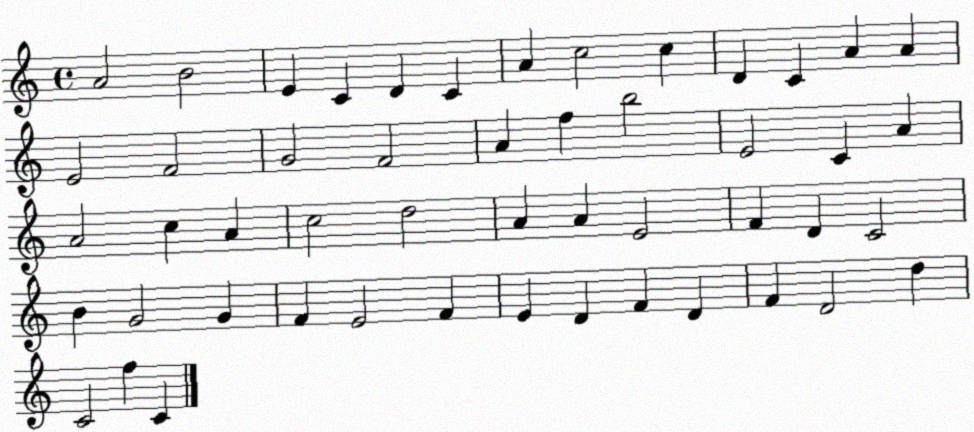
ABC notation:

X:1
T:
M:C
L:1/8
K:C
A4 B4 | E2 C2 D2 C2 | A2 c4 c2 | D2 C2 A2 A2 |
E4 F4 | G4 F4 | A2 f2 b4 | E4 C2 A2 |
A4 c2 A2 | c4 d4 | A2 A2 E4 | F2 D2 C4 |
B2 G4 G2 | F2 E4 F2 | E2 D2 F2 D2 | F2 D4 d2 |
C4 f2 C2 |]